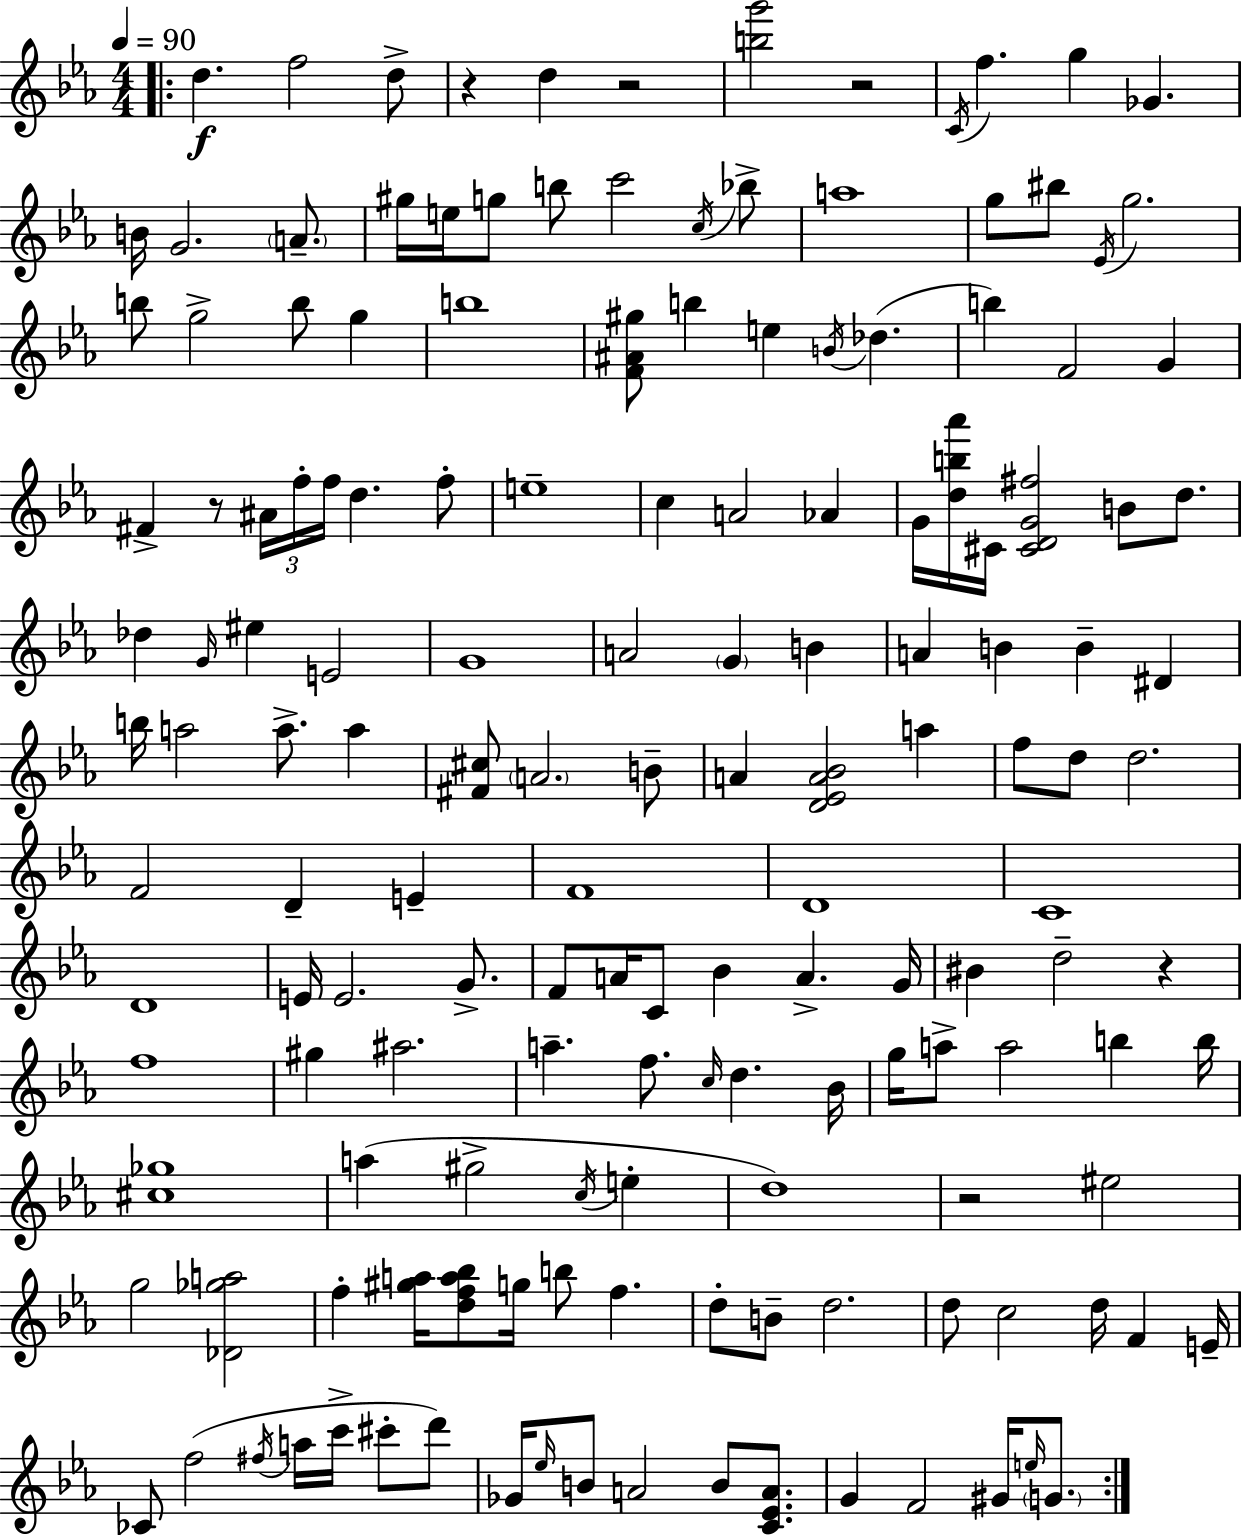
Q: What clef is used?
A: treble